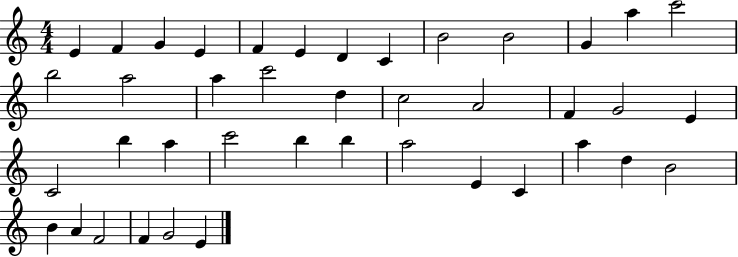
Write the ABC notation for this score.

X:1
T:
M:4/4
L:1/8
K:C
E2 F2 G2 E2 | F2 E2 D2 C2 | B4 B4 | G2 a2 c'4 |
b4 a4 | a2 c'4 d2 | c4 A4 | F2 G4 E2 |
C4 b2 a2 | c'4 b2 b2 | a4 E2 C2 | a2 d2 B4 |
B2 A2 F4 | F2 G4 E2 |]